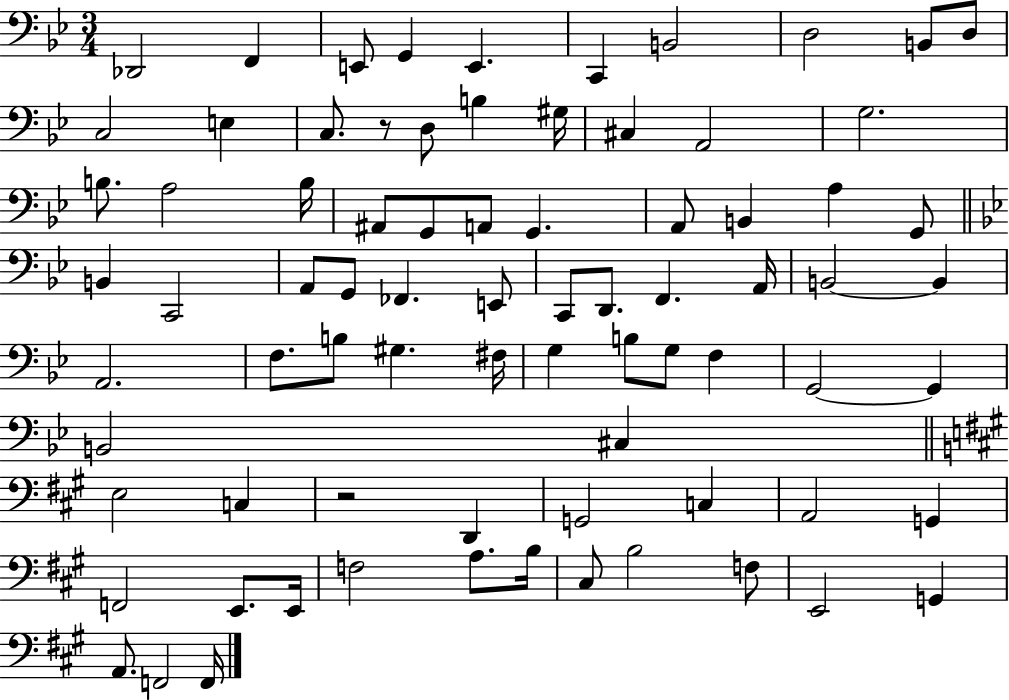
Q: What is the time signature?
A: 3/4